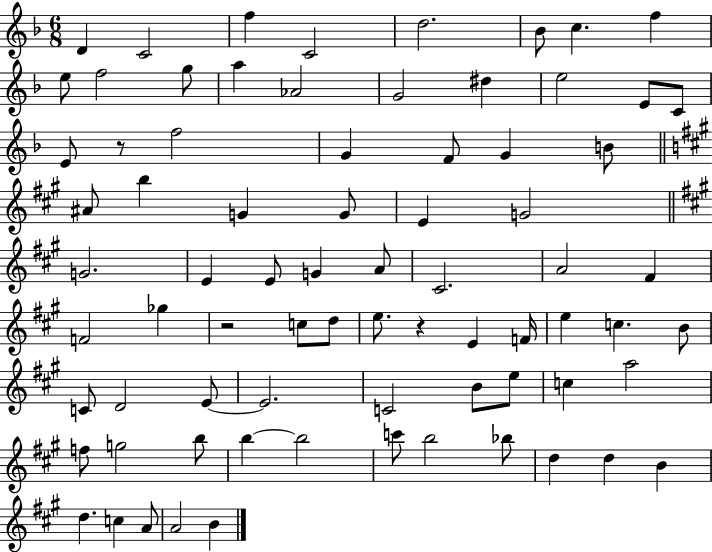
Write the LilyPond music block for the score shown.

{
  \clef treble
  \numericTimeSignature
  \time 6/8
  \key f \major
  d'4 c'2 | f''4 c'2 | d''2. | bes'8 c''4. f''4 | \break e''8 f''2 g''8 | a''4 aes'2 | g'2 dis''4 | e''2 e'8 c'8 | \break e'8 r8 f''2 | g'4 f'8 g'4 b'8 | \bar "||" \break \key a \major ais'8 b''4 g'4 g'8 | e'4 g'2 | \bar "||" \break \key a \major g'2. | e'4 e'8 g'4 a'8 | cis'2. | a'2 fis'4 | \break f'2 ges''4 | r2 c''8 d''8 | e''8. r4 e'4 f'16 | e''4 c''4. b'8 | \break c'8 d'2 e'8~ | e'2. | c'2 b'8 e''8 | c''4 a''2 | \break f''8 g''2 b''8 | b''4~ b''2 | c'''8 b''2 bes''8 | d''4 d''4 b'4 | \break d''4. c''4 a'8 | a'2 b'4 | \bar "|."
}